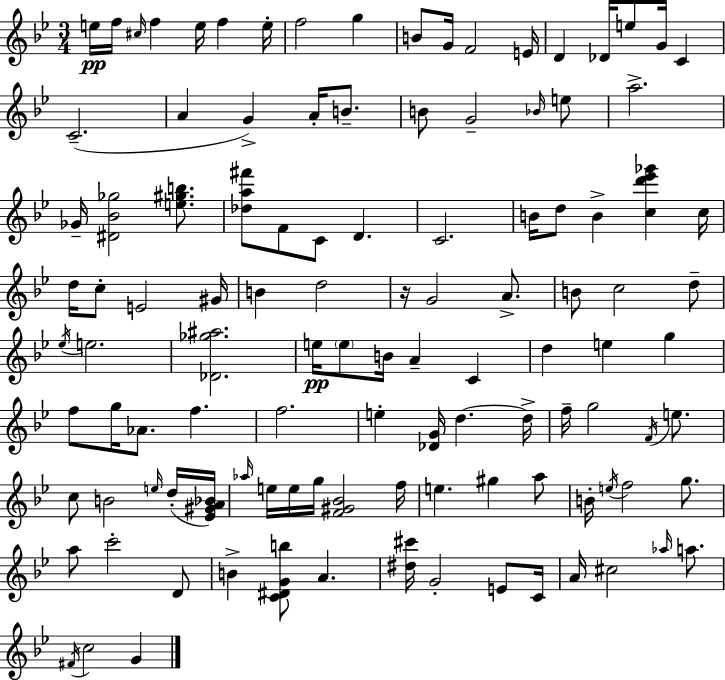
{
  \clef treble
  \numericTimeSignature
  \time 3/4
  \key g \minor
  e''16\pp f''16 \grace { cis''16 } f''4 e''16 f''4 e''16-. | f''2 g''4 | b'8 g'16 f'2 e'16 | d'4 des'16 e''8 g'16 c'4 | \break c'2.--( | a'4 g'4->) a'16-. b'8.-- | b'8 g'2-- \grace { bes'16 } e''8 | a''2.-> | \break ges'16-- <dis' bes' ges''>2 <e'' gis'' b''>8. | <des'' a'' fis'''>8 f'8 c'8 d'4. | c'2. | b'16 d''8 b'4-> <c'' d''' ees''' ges'''>4 c''16 | \break d''16 c''8-. e'2 gis'16 | b'4 d''2 | r16 g'2 a'8.-> | b'8 c''2 d''8-- | \break \acciaccatura { ees''16 } e''2. | <des' ges'' ais''>2. | e''16\pp \parenthesize e''8 b'16 a'4-- c'4 | d''4 e''4 g''4 | \break f''8 g''16 aes'8. f''4. | f''2. | e''4-. <des' g'>16 d''4.~ d''16-> | f''16-- g''2 \acciaccatura { f'16 } e''8. | \break c''8 b'2 \grace { e''16 }( d''16-. <ees' gis' a' bes'>16) | \grace { aes''16 } e''16 e''16 g''16 <f' gis' bes'>2 f''16 | e''4. gis''4 a''8 | b'16-. \acciaccatura { e''16 } f''2 g''8. | \break a''8 c'''2-. d'8 | b'4-> <c' dis' g' b''>8 a'4. | <dis'' cis'''>16 g'2-. e'8 c'16 | a'16 cis''2 \grace { aes''16 } a''8. | \break \acciaccatura { fis'16 } c''2 g'4 | \bar "|."
}